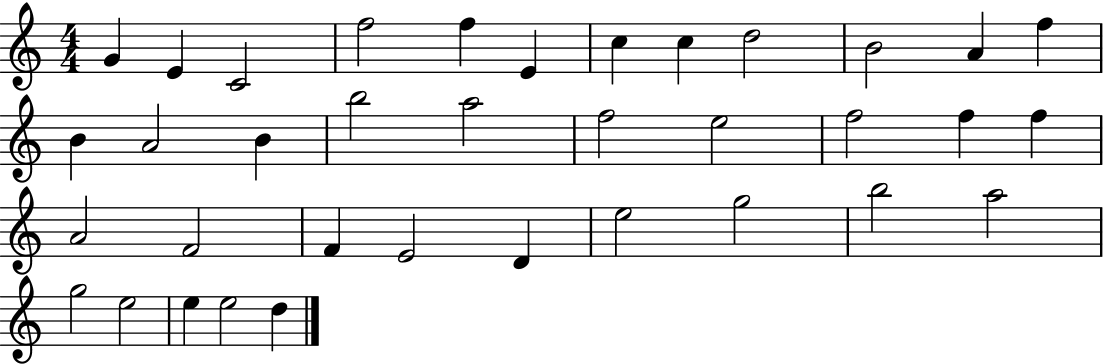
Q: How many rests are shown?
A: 0